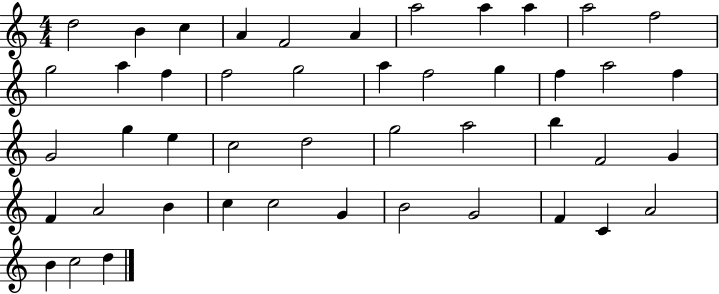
D5/h B4/q C5/q A4/q F4/h A4/q A5/h A5/q A5/q A5/h F5/h G5/h A5/q F5/q F5/h G5/h A5/q F5/h G5/q F5/q A5/h F5/q G4/h G5/q E5/q C5/h D5/h G5/h A5/h B5/q F4/h G4/q F4/q A4/h B4/q C5/q C5/h G4/q B4/h G4/h F4/q C4/q A4/h B4/q C5/h D5/q